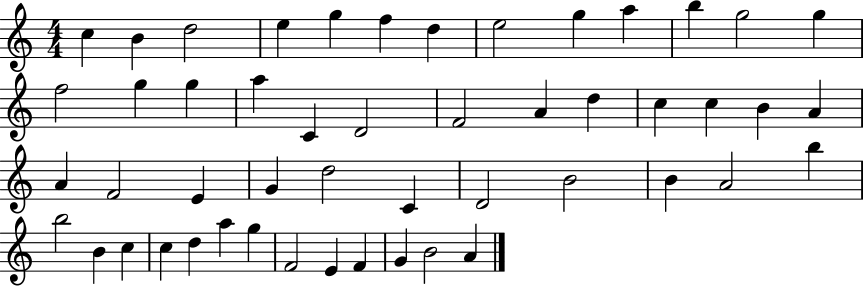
{
  \clef treble
  \numericTimeSignature
  \time 4/4
  \key c \major
  c''4 b'4 d''2 | e''4 g''4 f''4 d''4 | e''2 g''4 a''4 | b''4 g''2 g''4 | \break f''2 g''4 g''4 | a''4 c'4 d'2 | f'2 a'4 d''4 | c''4 c''4 b'4 a'4 | \break a'4 f'2 e'4 | g'4 d''2 c'4 | d'2 b'2 | b'4 a'2 b''4 | \break b''2 b'4 c''4 | c''4 d''4 a''4 g''4 | f'2 e'4 f'4 | g'4 b'2 a'4 | \break \bar "|."
}